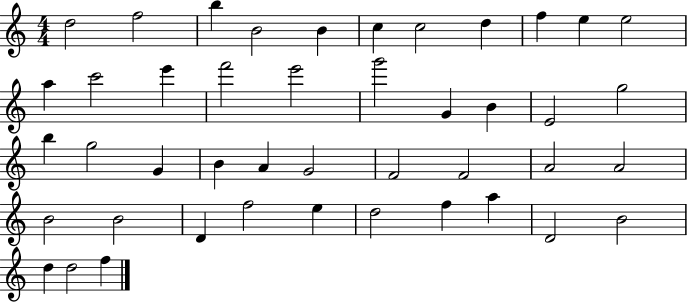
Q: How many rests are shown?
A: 0